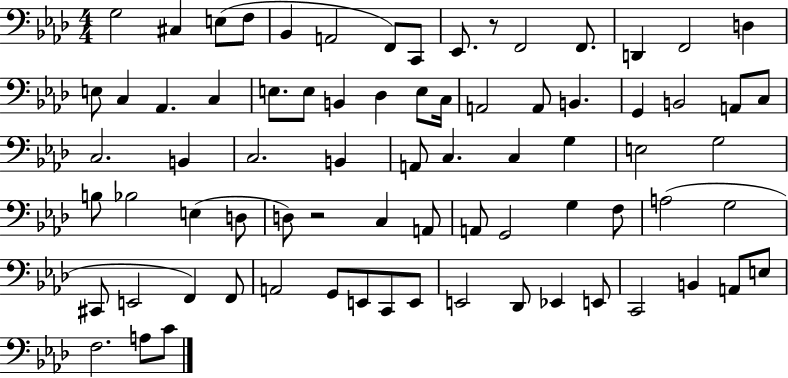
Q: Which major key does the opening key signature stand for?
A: Ab major